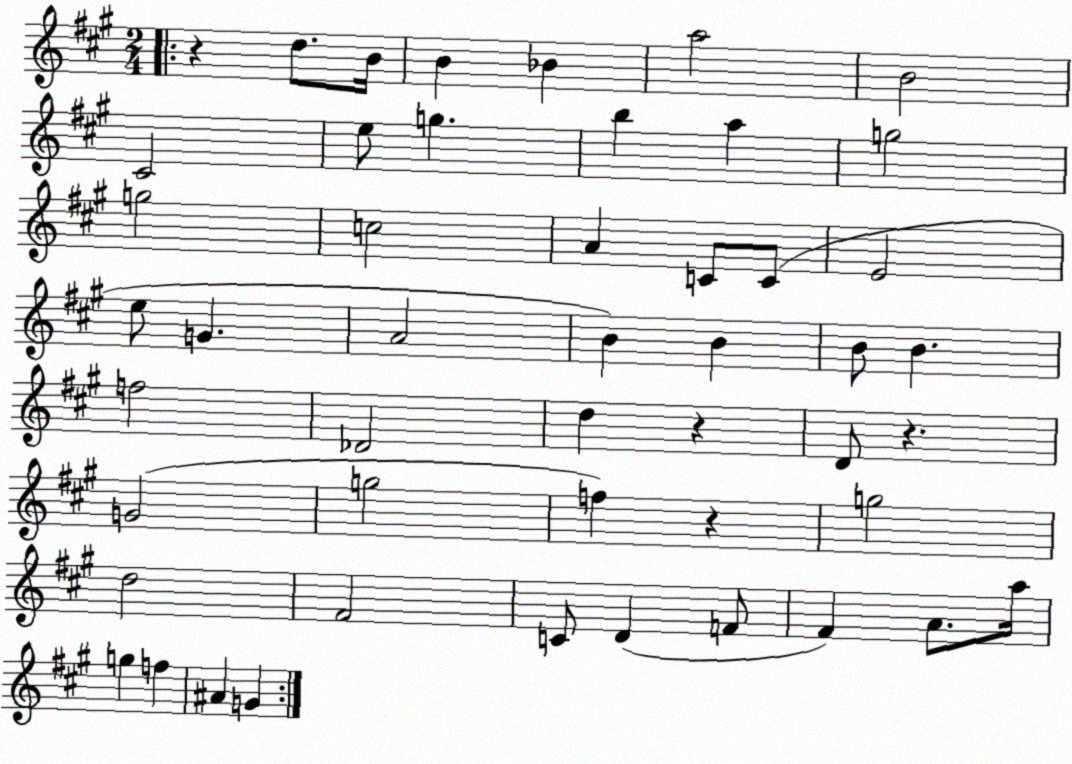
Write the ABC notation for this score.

X:1
T:
M:2/4
L:1/8
K:A
|: z2 d3/2 B/2 | B2 _B2 | a4 | B4 |
C4 | e =g3 | b2 a2 | =g4 |
=g4 | =c4 | A2 =C (=C | E4 |
e =G3 | A4 | B2) B2 | B B3 |
=f4 | _D4 | d2 z2 | D z3 |
(=G4 | =g4 | =f2) z2 | =g4 |
d4 | F4 | =C (D2 =F | F2) A3/2 a/2 |
=g2 =f2 | ^A2 =G2 :|